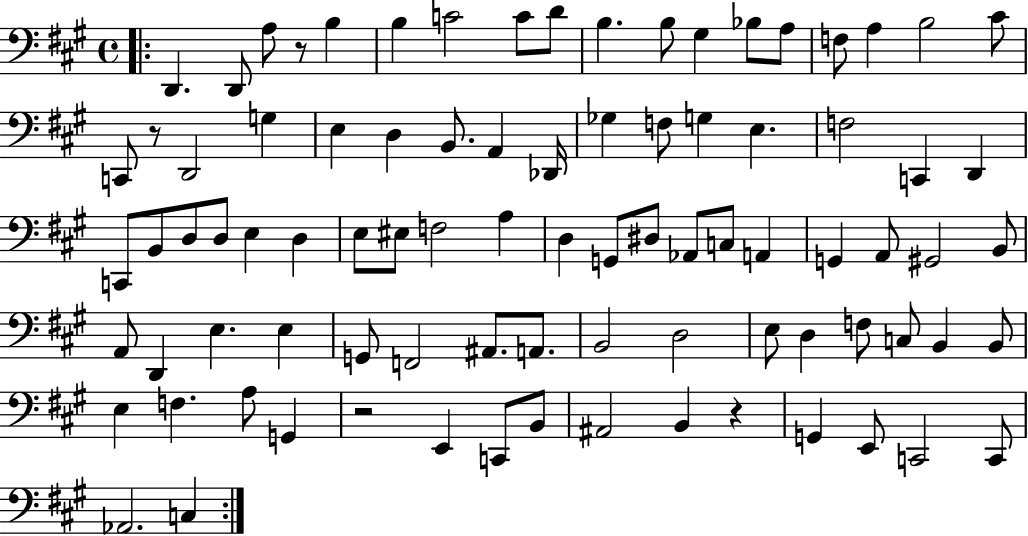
D2/q. D2/e A3/e R/e B3/q B3/q C4/h C4/e D4/e B3/q. B3/e G#3/q Bb3/e A3/e F3/e A3/q B3/h C#4/e C2/e R/e D2/h G3/q E3/q D3/q B2/e. A2/q Db2/s Gb3/q F3/e G3/q E3/q. F3/h C2/q D2/q C2/e B2/e D3/e D3/e E3/q D3/q E3/e E#3/e F3/h A3/q D3/q G2/e D#3/e Ab2/e C3/e A2/q G2/q A2/e G#2/h B2/e A2/e D2/q E3/q. E3/q G2/e F2/h A#2/e. A2/e. B2/h D3/h E3/e D3/q F3/e C3/e B2/q B2/e E3/q F3/q. A3/e G2/q R/h E2/q C2/e B2/e A#2/h B2/q R/q G2/q E2/e C2/h C2/e Ab2/h. C3/q